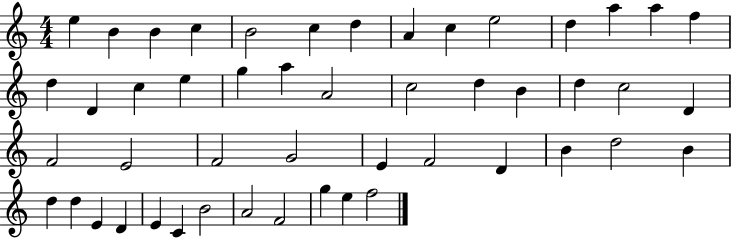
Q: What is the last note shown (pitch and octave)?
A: F5